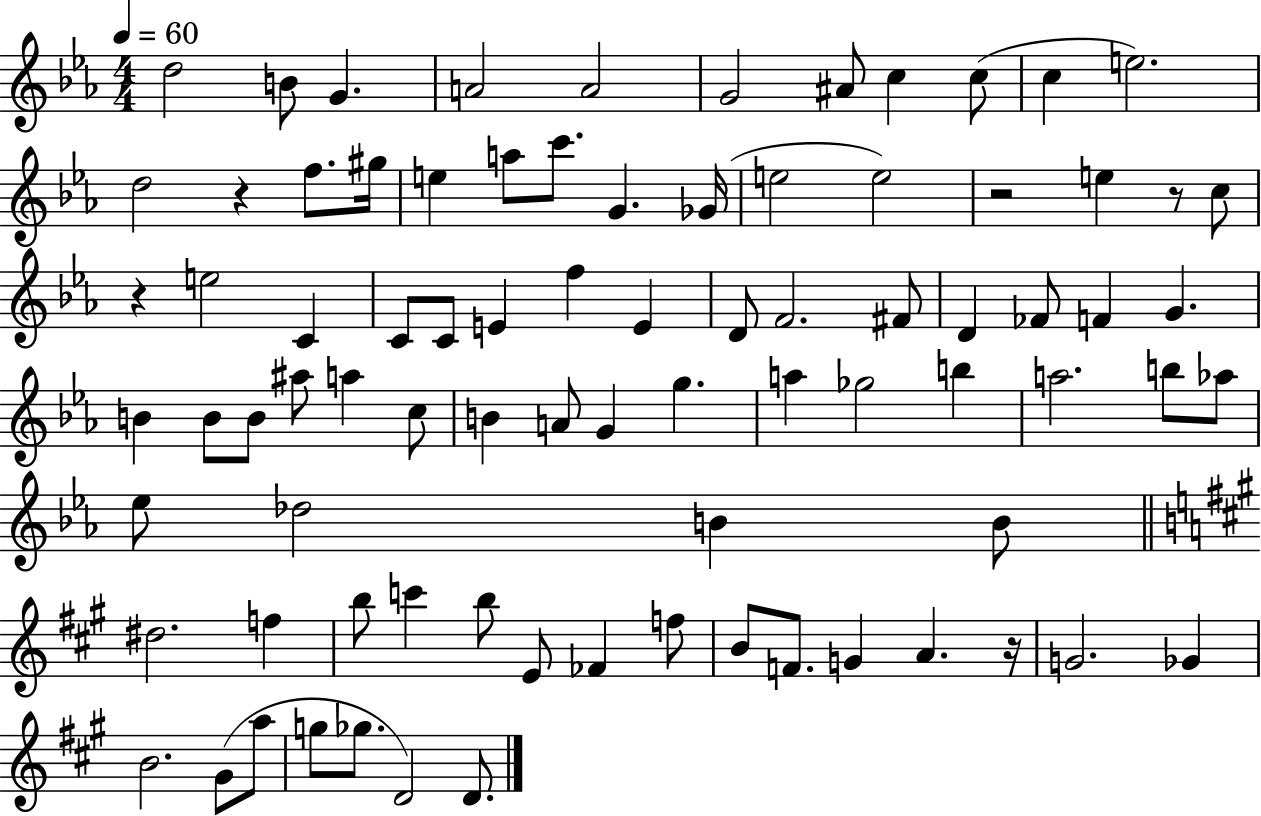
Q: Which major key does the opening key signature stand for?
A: Eb major